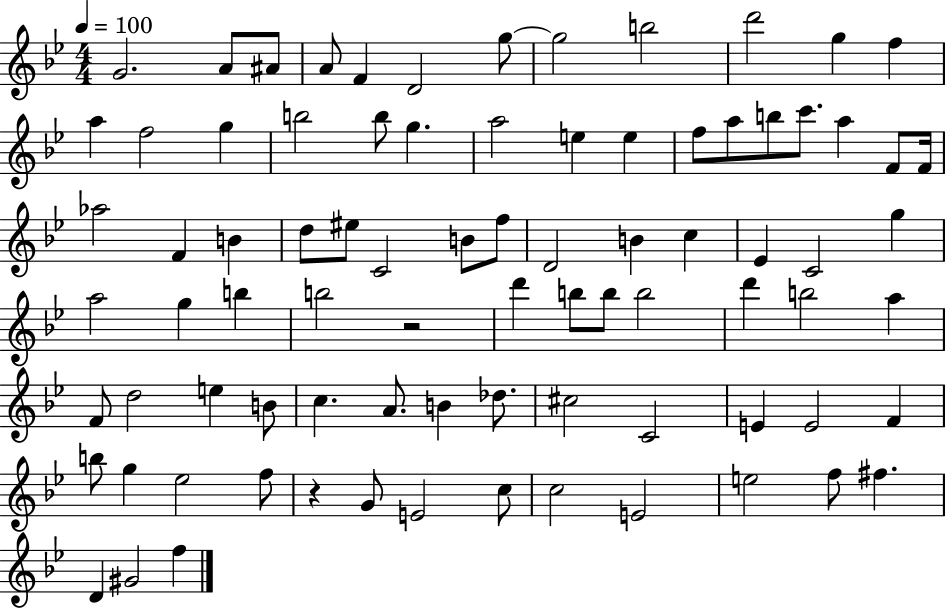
G4/h. A4/e A#4/e A4/e F4/q D4/h G5/e G5/h B5/h D6/h G5/q F5/q A5/q F5/h G5/q B5/h B5/e G5/q. A5/h E5/q E5/q F5/e A5/e B5/e C6/e. A5/q F4/e F4/s Ab5/h F4/q B4/q D5/e E#5/e C4/h B4/e F5/e D4/h B4/q C5/q Eb4/q C4/h G5/q A5/h G5/q B5/q B5/h R/h D6/q B5/e B5/e B5/h D6/q B5/h A5/q F4/e D5/h E5/q B4/e C5/q. A4/e. B4/q Db5/e. C#5/h C4/h E4/q E4/h F4/q B5/e G5/q Eb5/h F5/e R/q G4/e E4/h C5/e C5/h E4/h E5/h F5/e F#5/q. D4/q G#4/h F5/q